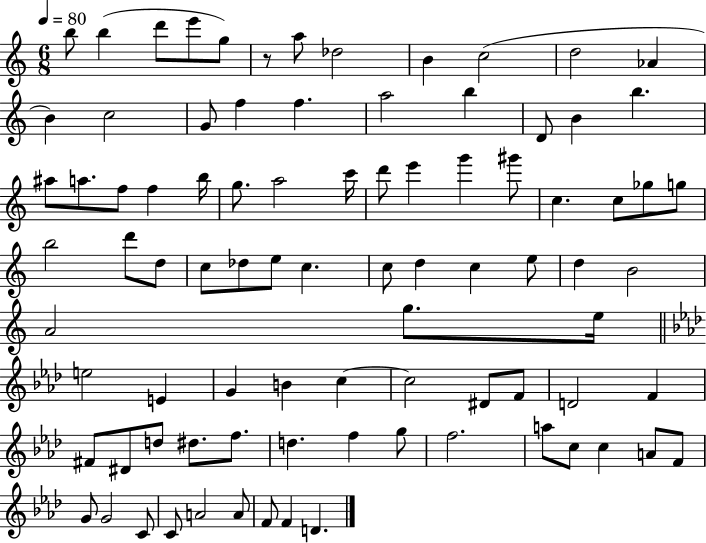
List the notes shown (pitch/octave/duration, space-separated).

B5/e B5/q D6/e E6/e G5/e R/e A5/e Db5/h B4/q C5/h D5/h Ab4/q B4/q C5/h G4/e F5/q F5/q. A5/h B5/q D4/e B4/q B5/q. A#5/e A5/e. F5/e F5/q B5/s G5/e. A5/h C6/s D6/e E6/q G6/q G#6/e C5/q. C5/e Gb5/e G5/e B5/h D6/e D5/e C5/e Db5/e E5/e C5/q. C5/e D5/q C5/q E5/e D5/q B4/h A4/h G5/e. E5/s E5/h E4/q G4/q B4/q C5/q C5/h D#4/e F4/e D4/h F4/q F#4/e D#4/e D5/e D#5/e. F5/e. D5/q. F5/q G5/e F5/h. A5/e C5/e C5/q A4/e F4/e G4/e G4/h C4/e C4/e A4/h A4/e F4/e F4/q D4/q.